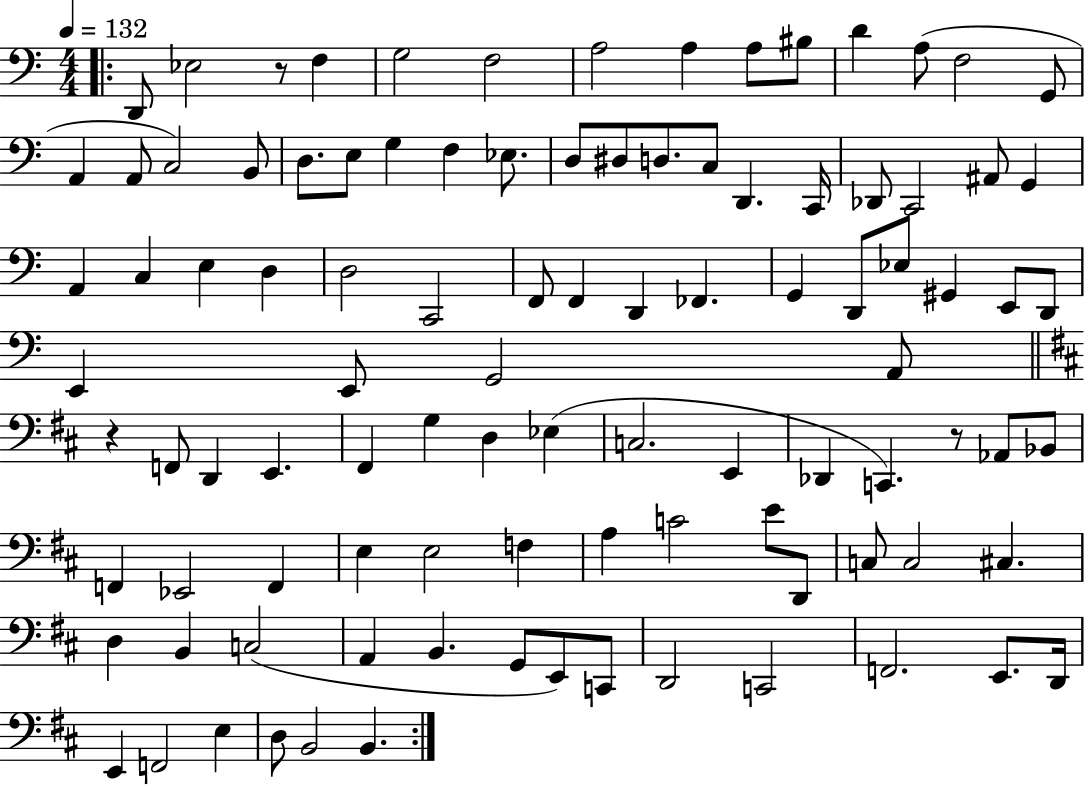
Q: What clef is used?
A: bass